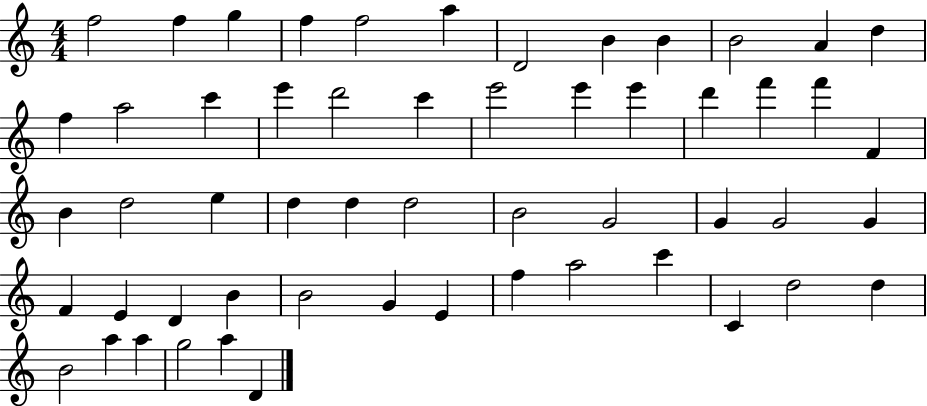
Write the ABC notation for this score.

X:1
T:
M:4/4
L:1/8
K:C
f4 f2 g2 | f2 f4 a2 | D4 B2 B2 | B4 A2 d2 |
f2 a4 c'2 | e'2 d'4 c'2 | e'4 e'2 e'2 | d'2 f'2 f'2 F2 |
B2 d4 e2 | d2 d2 d4 | B4 G4 | G2 G4 G2 |
F2 E2 D2 B2 | B4 G2 E2 | f2 a4 c'2 | C2 d4 d2 |
B4 a2 a2 | g4 a2 D2 |]